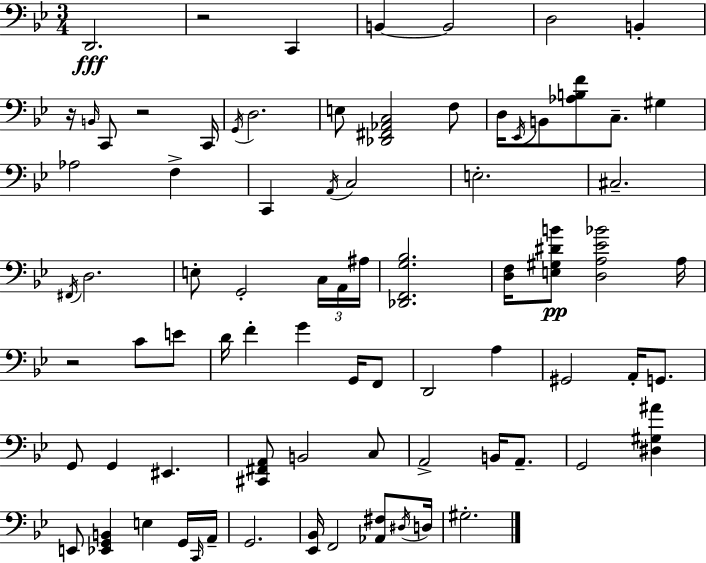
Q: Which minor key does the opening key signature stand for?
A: G minor